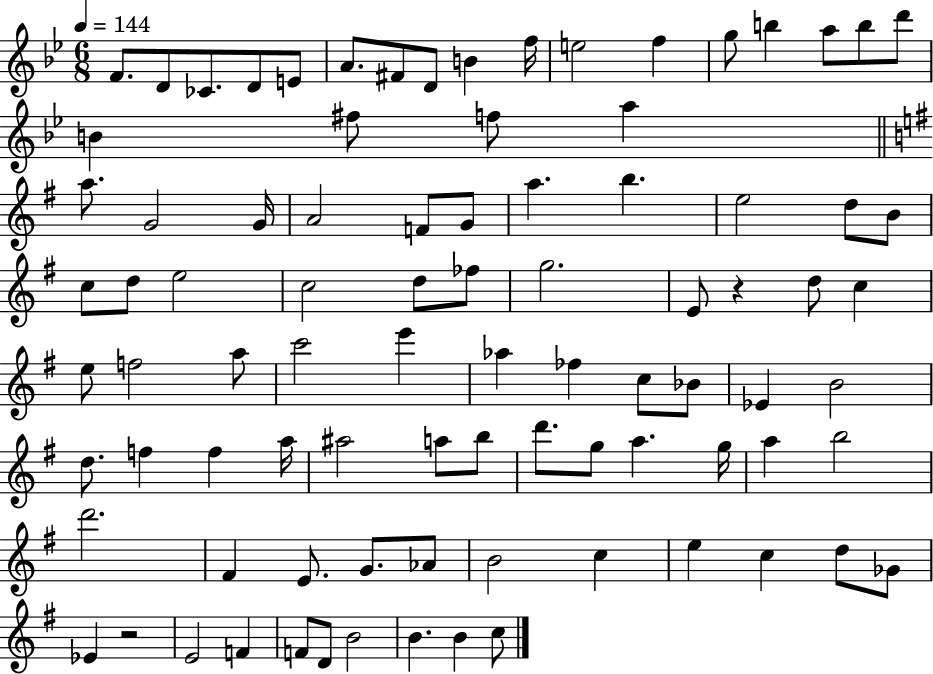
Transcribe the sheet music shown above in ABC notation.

X:1
T:
M:6/8
L:1/8
Q:1/4=144
K:Bb
F3/2 D _C3/2 D =E | A3/2 ^F D =B2 =f/2 | =e4 f2 | g =b2 a =b d' |
=B2 ^f =f a2 ||
K:G
a3/2 G4 G/2 | A4 =F G | a3 b3 | e4 d B |
c d e4 | c4 d _f | g6 | E z2 d c2 |
e =f4 a | c'4 e'2 | _a2 _f2 c _B | _E2 B4 |
d3/2 =f2 =f2 a/2 | ^a4 =a b | d'3/2 g a3 g/2 | a2 b4 |
d'6 | F2 E3/2 G3/2 _A | B4 c2 | e2 c2 d _G |
_E2 z4 | E4 =F2 | =F D B4 | B3 B2 c |]